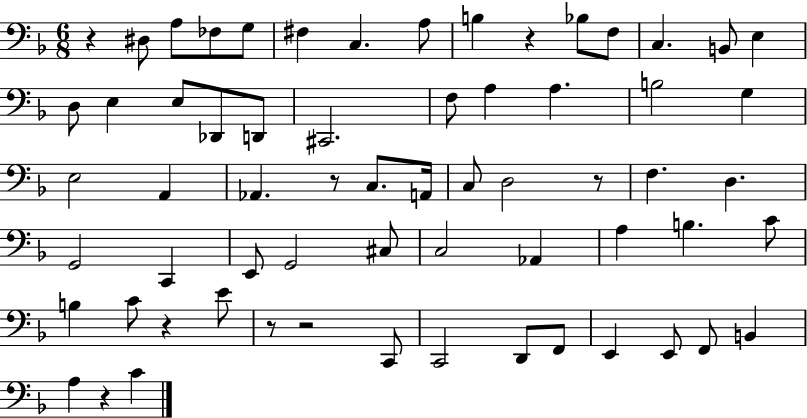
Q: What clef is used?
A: bass